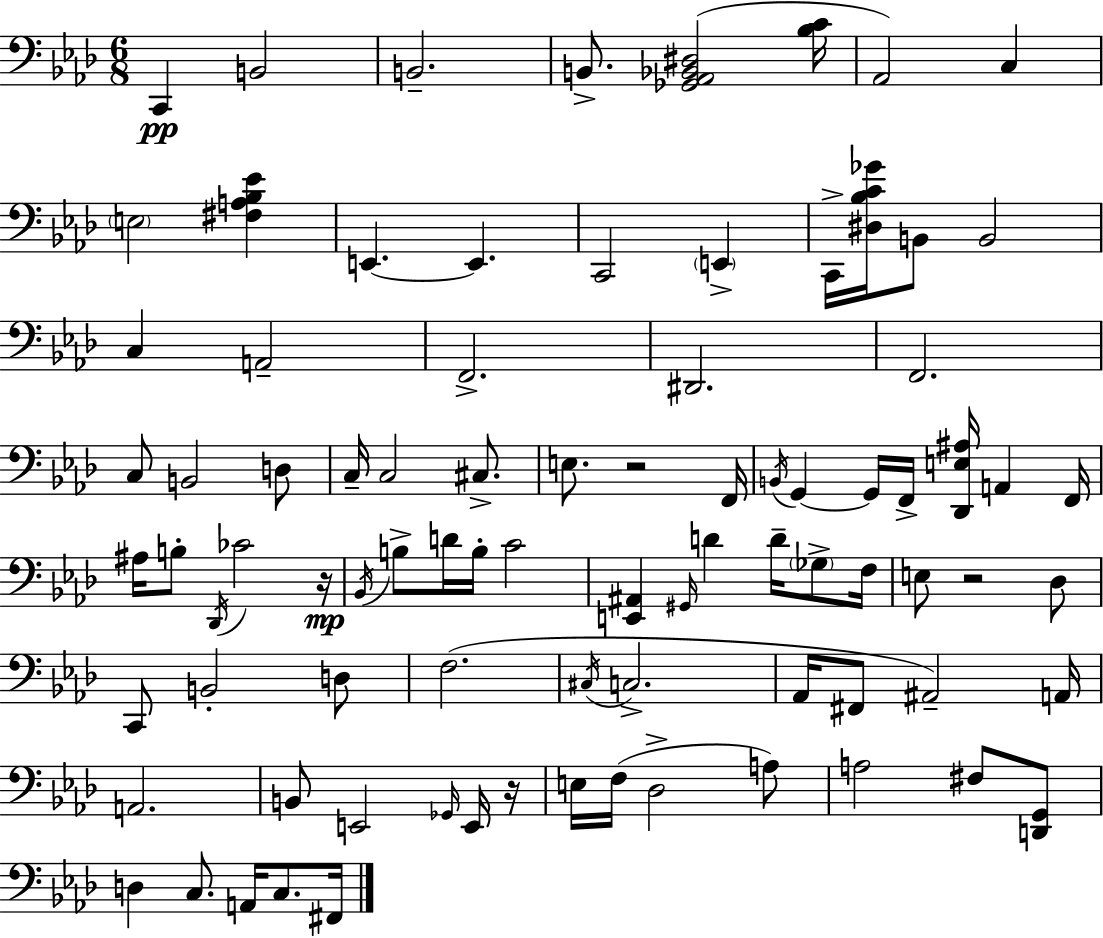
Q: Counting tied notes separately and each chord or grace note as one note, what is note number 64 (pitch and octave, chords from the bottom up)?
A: A#2